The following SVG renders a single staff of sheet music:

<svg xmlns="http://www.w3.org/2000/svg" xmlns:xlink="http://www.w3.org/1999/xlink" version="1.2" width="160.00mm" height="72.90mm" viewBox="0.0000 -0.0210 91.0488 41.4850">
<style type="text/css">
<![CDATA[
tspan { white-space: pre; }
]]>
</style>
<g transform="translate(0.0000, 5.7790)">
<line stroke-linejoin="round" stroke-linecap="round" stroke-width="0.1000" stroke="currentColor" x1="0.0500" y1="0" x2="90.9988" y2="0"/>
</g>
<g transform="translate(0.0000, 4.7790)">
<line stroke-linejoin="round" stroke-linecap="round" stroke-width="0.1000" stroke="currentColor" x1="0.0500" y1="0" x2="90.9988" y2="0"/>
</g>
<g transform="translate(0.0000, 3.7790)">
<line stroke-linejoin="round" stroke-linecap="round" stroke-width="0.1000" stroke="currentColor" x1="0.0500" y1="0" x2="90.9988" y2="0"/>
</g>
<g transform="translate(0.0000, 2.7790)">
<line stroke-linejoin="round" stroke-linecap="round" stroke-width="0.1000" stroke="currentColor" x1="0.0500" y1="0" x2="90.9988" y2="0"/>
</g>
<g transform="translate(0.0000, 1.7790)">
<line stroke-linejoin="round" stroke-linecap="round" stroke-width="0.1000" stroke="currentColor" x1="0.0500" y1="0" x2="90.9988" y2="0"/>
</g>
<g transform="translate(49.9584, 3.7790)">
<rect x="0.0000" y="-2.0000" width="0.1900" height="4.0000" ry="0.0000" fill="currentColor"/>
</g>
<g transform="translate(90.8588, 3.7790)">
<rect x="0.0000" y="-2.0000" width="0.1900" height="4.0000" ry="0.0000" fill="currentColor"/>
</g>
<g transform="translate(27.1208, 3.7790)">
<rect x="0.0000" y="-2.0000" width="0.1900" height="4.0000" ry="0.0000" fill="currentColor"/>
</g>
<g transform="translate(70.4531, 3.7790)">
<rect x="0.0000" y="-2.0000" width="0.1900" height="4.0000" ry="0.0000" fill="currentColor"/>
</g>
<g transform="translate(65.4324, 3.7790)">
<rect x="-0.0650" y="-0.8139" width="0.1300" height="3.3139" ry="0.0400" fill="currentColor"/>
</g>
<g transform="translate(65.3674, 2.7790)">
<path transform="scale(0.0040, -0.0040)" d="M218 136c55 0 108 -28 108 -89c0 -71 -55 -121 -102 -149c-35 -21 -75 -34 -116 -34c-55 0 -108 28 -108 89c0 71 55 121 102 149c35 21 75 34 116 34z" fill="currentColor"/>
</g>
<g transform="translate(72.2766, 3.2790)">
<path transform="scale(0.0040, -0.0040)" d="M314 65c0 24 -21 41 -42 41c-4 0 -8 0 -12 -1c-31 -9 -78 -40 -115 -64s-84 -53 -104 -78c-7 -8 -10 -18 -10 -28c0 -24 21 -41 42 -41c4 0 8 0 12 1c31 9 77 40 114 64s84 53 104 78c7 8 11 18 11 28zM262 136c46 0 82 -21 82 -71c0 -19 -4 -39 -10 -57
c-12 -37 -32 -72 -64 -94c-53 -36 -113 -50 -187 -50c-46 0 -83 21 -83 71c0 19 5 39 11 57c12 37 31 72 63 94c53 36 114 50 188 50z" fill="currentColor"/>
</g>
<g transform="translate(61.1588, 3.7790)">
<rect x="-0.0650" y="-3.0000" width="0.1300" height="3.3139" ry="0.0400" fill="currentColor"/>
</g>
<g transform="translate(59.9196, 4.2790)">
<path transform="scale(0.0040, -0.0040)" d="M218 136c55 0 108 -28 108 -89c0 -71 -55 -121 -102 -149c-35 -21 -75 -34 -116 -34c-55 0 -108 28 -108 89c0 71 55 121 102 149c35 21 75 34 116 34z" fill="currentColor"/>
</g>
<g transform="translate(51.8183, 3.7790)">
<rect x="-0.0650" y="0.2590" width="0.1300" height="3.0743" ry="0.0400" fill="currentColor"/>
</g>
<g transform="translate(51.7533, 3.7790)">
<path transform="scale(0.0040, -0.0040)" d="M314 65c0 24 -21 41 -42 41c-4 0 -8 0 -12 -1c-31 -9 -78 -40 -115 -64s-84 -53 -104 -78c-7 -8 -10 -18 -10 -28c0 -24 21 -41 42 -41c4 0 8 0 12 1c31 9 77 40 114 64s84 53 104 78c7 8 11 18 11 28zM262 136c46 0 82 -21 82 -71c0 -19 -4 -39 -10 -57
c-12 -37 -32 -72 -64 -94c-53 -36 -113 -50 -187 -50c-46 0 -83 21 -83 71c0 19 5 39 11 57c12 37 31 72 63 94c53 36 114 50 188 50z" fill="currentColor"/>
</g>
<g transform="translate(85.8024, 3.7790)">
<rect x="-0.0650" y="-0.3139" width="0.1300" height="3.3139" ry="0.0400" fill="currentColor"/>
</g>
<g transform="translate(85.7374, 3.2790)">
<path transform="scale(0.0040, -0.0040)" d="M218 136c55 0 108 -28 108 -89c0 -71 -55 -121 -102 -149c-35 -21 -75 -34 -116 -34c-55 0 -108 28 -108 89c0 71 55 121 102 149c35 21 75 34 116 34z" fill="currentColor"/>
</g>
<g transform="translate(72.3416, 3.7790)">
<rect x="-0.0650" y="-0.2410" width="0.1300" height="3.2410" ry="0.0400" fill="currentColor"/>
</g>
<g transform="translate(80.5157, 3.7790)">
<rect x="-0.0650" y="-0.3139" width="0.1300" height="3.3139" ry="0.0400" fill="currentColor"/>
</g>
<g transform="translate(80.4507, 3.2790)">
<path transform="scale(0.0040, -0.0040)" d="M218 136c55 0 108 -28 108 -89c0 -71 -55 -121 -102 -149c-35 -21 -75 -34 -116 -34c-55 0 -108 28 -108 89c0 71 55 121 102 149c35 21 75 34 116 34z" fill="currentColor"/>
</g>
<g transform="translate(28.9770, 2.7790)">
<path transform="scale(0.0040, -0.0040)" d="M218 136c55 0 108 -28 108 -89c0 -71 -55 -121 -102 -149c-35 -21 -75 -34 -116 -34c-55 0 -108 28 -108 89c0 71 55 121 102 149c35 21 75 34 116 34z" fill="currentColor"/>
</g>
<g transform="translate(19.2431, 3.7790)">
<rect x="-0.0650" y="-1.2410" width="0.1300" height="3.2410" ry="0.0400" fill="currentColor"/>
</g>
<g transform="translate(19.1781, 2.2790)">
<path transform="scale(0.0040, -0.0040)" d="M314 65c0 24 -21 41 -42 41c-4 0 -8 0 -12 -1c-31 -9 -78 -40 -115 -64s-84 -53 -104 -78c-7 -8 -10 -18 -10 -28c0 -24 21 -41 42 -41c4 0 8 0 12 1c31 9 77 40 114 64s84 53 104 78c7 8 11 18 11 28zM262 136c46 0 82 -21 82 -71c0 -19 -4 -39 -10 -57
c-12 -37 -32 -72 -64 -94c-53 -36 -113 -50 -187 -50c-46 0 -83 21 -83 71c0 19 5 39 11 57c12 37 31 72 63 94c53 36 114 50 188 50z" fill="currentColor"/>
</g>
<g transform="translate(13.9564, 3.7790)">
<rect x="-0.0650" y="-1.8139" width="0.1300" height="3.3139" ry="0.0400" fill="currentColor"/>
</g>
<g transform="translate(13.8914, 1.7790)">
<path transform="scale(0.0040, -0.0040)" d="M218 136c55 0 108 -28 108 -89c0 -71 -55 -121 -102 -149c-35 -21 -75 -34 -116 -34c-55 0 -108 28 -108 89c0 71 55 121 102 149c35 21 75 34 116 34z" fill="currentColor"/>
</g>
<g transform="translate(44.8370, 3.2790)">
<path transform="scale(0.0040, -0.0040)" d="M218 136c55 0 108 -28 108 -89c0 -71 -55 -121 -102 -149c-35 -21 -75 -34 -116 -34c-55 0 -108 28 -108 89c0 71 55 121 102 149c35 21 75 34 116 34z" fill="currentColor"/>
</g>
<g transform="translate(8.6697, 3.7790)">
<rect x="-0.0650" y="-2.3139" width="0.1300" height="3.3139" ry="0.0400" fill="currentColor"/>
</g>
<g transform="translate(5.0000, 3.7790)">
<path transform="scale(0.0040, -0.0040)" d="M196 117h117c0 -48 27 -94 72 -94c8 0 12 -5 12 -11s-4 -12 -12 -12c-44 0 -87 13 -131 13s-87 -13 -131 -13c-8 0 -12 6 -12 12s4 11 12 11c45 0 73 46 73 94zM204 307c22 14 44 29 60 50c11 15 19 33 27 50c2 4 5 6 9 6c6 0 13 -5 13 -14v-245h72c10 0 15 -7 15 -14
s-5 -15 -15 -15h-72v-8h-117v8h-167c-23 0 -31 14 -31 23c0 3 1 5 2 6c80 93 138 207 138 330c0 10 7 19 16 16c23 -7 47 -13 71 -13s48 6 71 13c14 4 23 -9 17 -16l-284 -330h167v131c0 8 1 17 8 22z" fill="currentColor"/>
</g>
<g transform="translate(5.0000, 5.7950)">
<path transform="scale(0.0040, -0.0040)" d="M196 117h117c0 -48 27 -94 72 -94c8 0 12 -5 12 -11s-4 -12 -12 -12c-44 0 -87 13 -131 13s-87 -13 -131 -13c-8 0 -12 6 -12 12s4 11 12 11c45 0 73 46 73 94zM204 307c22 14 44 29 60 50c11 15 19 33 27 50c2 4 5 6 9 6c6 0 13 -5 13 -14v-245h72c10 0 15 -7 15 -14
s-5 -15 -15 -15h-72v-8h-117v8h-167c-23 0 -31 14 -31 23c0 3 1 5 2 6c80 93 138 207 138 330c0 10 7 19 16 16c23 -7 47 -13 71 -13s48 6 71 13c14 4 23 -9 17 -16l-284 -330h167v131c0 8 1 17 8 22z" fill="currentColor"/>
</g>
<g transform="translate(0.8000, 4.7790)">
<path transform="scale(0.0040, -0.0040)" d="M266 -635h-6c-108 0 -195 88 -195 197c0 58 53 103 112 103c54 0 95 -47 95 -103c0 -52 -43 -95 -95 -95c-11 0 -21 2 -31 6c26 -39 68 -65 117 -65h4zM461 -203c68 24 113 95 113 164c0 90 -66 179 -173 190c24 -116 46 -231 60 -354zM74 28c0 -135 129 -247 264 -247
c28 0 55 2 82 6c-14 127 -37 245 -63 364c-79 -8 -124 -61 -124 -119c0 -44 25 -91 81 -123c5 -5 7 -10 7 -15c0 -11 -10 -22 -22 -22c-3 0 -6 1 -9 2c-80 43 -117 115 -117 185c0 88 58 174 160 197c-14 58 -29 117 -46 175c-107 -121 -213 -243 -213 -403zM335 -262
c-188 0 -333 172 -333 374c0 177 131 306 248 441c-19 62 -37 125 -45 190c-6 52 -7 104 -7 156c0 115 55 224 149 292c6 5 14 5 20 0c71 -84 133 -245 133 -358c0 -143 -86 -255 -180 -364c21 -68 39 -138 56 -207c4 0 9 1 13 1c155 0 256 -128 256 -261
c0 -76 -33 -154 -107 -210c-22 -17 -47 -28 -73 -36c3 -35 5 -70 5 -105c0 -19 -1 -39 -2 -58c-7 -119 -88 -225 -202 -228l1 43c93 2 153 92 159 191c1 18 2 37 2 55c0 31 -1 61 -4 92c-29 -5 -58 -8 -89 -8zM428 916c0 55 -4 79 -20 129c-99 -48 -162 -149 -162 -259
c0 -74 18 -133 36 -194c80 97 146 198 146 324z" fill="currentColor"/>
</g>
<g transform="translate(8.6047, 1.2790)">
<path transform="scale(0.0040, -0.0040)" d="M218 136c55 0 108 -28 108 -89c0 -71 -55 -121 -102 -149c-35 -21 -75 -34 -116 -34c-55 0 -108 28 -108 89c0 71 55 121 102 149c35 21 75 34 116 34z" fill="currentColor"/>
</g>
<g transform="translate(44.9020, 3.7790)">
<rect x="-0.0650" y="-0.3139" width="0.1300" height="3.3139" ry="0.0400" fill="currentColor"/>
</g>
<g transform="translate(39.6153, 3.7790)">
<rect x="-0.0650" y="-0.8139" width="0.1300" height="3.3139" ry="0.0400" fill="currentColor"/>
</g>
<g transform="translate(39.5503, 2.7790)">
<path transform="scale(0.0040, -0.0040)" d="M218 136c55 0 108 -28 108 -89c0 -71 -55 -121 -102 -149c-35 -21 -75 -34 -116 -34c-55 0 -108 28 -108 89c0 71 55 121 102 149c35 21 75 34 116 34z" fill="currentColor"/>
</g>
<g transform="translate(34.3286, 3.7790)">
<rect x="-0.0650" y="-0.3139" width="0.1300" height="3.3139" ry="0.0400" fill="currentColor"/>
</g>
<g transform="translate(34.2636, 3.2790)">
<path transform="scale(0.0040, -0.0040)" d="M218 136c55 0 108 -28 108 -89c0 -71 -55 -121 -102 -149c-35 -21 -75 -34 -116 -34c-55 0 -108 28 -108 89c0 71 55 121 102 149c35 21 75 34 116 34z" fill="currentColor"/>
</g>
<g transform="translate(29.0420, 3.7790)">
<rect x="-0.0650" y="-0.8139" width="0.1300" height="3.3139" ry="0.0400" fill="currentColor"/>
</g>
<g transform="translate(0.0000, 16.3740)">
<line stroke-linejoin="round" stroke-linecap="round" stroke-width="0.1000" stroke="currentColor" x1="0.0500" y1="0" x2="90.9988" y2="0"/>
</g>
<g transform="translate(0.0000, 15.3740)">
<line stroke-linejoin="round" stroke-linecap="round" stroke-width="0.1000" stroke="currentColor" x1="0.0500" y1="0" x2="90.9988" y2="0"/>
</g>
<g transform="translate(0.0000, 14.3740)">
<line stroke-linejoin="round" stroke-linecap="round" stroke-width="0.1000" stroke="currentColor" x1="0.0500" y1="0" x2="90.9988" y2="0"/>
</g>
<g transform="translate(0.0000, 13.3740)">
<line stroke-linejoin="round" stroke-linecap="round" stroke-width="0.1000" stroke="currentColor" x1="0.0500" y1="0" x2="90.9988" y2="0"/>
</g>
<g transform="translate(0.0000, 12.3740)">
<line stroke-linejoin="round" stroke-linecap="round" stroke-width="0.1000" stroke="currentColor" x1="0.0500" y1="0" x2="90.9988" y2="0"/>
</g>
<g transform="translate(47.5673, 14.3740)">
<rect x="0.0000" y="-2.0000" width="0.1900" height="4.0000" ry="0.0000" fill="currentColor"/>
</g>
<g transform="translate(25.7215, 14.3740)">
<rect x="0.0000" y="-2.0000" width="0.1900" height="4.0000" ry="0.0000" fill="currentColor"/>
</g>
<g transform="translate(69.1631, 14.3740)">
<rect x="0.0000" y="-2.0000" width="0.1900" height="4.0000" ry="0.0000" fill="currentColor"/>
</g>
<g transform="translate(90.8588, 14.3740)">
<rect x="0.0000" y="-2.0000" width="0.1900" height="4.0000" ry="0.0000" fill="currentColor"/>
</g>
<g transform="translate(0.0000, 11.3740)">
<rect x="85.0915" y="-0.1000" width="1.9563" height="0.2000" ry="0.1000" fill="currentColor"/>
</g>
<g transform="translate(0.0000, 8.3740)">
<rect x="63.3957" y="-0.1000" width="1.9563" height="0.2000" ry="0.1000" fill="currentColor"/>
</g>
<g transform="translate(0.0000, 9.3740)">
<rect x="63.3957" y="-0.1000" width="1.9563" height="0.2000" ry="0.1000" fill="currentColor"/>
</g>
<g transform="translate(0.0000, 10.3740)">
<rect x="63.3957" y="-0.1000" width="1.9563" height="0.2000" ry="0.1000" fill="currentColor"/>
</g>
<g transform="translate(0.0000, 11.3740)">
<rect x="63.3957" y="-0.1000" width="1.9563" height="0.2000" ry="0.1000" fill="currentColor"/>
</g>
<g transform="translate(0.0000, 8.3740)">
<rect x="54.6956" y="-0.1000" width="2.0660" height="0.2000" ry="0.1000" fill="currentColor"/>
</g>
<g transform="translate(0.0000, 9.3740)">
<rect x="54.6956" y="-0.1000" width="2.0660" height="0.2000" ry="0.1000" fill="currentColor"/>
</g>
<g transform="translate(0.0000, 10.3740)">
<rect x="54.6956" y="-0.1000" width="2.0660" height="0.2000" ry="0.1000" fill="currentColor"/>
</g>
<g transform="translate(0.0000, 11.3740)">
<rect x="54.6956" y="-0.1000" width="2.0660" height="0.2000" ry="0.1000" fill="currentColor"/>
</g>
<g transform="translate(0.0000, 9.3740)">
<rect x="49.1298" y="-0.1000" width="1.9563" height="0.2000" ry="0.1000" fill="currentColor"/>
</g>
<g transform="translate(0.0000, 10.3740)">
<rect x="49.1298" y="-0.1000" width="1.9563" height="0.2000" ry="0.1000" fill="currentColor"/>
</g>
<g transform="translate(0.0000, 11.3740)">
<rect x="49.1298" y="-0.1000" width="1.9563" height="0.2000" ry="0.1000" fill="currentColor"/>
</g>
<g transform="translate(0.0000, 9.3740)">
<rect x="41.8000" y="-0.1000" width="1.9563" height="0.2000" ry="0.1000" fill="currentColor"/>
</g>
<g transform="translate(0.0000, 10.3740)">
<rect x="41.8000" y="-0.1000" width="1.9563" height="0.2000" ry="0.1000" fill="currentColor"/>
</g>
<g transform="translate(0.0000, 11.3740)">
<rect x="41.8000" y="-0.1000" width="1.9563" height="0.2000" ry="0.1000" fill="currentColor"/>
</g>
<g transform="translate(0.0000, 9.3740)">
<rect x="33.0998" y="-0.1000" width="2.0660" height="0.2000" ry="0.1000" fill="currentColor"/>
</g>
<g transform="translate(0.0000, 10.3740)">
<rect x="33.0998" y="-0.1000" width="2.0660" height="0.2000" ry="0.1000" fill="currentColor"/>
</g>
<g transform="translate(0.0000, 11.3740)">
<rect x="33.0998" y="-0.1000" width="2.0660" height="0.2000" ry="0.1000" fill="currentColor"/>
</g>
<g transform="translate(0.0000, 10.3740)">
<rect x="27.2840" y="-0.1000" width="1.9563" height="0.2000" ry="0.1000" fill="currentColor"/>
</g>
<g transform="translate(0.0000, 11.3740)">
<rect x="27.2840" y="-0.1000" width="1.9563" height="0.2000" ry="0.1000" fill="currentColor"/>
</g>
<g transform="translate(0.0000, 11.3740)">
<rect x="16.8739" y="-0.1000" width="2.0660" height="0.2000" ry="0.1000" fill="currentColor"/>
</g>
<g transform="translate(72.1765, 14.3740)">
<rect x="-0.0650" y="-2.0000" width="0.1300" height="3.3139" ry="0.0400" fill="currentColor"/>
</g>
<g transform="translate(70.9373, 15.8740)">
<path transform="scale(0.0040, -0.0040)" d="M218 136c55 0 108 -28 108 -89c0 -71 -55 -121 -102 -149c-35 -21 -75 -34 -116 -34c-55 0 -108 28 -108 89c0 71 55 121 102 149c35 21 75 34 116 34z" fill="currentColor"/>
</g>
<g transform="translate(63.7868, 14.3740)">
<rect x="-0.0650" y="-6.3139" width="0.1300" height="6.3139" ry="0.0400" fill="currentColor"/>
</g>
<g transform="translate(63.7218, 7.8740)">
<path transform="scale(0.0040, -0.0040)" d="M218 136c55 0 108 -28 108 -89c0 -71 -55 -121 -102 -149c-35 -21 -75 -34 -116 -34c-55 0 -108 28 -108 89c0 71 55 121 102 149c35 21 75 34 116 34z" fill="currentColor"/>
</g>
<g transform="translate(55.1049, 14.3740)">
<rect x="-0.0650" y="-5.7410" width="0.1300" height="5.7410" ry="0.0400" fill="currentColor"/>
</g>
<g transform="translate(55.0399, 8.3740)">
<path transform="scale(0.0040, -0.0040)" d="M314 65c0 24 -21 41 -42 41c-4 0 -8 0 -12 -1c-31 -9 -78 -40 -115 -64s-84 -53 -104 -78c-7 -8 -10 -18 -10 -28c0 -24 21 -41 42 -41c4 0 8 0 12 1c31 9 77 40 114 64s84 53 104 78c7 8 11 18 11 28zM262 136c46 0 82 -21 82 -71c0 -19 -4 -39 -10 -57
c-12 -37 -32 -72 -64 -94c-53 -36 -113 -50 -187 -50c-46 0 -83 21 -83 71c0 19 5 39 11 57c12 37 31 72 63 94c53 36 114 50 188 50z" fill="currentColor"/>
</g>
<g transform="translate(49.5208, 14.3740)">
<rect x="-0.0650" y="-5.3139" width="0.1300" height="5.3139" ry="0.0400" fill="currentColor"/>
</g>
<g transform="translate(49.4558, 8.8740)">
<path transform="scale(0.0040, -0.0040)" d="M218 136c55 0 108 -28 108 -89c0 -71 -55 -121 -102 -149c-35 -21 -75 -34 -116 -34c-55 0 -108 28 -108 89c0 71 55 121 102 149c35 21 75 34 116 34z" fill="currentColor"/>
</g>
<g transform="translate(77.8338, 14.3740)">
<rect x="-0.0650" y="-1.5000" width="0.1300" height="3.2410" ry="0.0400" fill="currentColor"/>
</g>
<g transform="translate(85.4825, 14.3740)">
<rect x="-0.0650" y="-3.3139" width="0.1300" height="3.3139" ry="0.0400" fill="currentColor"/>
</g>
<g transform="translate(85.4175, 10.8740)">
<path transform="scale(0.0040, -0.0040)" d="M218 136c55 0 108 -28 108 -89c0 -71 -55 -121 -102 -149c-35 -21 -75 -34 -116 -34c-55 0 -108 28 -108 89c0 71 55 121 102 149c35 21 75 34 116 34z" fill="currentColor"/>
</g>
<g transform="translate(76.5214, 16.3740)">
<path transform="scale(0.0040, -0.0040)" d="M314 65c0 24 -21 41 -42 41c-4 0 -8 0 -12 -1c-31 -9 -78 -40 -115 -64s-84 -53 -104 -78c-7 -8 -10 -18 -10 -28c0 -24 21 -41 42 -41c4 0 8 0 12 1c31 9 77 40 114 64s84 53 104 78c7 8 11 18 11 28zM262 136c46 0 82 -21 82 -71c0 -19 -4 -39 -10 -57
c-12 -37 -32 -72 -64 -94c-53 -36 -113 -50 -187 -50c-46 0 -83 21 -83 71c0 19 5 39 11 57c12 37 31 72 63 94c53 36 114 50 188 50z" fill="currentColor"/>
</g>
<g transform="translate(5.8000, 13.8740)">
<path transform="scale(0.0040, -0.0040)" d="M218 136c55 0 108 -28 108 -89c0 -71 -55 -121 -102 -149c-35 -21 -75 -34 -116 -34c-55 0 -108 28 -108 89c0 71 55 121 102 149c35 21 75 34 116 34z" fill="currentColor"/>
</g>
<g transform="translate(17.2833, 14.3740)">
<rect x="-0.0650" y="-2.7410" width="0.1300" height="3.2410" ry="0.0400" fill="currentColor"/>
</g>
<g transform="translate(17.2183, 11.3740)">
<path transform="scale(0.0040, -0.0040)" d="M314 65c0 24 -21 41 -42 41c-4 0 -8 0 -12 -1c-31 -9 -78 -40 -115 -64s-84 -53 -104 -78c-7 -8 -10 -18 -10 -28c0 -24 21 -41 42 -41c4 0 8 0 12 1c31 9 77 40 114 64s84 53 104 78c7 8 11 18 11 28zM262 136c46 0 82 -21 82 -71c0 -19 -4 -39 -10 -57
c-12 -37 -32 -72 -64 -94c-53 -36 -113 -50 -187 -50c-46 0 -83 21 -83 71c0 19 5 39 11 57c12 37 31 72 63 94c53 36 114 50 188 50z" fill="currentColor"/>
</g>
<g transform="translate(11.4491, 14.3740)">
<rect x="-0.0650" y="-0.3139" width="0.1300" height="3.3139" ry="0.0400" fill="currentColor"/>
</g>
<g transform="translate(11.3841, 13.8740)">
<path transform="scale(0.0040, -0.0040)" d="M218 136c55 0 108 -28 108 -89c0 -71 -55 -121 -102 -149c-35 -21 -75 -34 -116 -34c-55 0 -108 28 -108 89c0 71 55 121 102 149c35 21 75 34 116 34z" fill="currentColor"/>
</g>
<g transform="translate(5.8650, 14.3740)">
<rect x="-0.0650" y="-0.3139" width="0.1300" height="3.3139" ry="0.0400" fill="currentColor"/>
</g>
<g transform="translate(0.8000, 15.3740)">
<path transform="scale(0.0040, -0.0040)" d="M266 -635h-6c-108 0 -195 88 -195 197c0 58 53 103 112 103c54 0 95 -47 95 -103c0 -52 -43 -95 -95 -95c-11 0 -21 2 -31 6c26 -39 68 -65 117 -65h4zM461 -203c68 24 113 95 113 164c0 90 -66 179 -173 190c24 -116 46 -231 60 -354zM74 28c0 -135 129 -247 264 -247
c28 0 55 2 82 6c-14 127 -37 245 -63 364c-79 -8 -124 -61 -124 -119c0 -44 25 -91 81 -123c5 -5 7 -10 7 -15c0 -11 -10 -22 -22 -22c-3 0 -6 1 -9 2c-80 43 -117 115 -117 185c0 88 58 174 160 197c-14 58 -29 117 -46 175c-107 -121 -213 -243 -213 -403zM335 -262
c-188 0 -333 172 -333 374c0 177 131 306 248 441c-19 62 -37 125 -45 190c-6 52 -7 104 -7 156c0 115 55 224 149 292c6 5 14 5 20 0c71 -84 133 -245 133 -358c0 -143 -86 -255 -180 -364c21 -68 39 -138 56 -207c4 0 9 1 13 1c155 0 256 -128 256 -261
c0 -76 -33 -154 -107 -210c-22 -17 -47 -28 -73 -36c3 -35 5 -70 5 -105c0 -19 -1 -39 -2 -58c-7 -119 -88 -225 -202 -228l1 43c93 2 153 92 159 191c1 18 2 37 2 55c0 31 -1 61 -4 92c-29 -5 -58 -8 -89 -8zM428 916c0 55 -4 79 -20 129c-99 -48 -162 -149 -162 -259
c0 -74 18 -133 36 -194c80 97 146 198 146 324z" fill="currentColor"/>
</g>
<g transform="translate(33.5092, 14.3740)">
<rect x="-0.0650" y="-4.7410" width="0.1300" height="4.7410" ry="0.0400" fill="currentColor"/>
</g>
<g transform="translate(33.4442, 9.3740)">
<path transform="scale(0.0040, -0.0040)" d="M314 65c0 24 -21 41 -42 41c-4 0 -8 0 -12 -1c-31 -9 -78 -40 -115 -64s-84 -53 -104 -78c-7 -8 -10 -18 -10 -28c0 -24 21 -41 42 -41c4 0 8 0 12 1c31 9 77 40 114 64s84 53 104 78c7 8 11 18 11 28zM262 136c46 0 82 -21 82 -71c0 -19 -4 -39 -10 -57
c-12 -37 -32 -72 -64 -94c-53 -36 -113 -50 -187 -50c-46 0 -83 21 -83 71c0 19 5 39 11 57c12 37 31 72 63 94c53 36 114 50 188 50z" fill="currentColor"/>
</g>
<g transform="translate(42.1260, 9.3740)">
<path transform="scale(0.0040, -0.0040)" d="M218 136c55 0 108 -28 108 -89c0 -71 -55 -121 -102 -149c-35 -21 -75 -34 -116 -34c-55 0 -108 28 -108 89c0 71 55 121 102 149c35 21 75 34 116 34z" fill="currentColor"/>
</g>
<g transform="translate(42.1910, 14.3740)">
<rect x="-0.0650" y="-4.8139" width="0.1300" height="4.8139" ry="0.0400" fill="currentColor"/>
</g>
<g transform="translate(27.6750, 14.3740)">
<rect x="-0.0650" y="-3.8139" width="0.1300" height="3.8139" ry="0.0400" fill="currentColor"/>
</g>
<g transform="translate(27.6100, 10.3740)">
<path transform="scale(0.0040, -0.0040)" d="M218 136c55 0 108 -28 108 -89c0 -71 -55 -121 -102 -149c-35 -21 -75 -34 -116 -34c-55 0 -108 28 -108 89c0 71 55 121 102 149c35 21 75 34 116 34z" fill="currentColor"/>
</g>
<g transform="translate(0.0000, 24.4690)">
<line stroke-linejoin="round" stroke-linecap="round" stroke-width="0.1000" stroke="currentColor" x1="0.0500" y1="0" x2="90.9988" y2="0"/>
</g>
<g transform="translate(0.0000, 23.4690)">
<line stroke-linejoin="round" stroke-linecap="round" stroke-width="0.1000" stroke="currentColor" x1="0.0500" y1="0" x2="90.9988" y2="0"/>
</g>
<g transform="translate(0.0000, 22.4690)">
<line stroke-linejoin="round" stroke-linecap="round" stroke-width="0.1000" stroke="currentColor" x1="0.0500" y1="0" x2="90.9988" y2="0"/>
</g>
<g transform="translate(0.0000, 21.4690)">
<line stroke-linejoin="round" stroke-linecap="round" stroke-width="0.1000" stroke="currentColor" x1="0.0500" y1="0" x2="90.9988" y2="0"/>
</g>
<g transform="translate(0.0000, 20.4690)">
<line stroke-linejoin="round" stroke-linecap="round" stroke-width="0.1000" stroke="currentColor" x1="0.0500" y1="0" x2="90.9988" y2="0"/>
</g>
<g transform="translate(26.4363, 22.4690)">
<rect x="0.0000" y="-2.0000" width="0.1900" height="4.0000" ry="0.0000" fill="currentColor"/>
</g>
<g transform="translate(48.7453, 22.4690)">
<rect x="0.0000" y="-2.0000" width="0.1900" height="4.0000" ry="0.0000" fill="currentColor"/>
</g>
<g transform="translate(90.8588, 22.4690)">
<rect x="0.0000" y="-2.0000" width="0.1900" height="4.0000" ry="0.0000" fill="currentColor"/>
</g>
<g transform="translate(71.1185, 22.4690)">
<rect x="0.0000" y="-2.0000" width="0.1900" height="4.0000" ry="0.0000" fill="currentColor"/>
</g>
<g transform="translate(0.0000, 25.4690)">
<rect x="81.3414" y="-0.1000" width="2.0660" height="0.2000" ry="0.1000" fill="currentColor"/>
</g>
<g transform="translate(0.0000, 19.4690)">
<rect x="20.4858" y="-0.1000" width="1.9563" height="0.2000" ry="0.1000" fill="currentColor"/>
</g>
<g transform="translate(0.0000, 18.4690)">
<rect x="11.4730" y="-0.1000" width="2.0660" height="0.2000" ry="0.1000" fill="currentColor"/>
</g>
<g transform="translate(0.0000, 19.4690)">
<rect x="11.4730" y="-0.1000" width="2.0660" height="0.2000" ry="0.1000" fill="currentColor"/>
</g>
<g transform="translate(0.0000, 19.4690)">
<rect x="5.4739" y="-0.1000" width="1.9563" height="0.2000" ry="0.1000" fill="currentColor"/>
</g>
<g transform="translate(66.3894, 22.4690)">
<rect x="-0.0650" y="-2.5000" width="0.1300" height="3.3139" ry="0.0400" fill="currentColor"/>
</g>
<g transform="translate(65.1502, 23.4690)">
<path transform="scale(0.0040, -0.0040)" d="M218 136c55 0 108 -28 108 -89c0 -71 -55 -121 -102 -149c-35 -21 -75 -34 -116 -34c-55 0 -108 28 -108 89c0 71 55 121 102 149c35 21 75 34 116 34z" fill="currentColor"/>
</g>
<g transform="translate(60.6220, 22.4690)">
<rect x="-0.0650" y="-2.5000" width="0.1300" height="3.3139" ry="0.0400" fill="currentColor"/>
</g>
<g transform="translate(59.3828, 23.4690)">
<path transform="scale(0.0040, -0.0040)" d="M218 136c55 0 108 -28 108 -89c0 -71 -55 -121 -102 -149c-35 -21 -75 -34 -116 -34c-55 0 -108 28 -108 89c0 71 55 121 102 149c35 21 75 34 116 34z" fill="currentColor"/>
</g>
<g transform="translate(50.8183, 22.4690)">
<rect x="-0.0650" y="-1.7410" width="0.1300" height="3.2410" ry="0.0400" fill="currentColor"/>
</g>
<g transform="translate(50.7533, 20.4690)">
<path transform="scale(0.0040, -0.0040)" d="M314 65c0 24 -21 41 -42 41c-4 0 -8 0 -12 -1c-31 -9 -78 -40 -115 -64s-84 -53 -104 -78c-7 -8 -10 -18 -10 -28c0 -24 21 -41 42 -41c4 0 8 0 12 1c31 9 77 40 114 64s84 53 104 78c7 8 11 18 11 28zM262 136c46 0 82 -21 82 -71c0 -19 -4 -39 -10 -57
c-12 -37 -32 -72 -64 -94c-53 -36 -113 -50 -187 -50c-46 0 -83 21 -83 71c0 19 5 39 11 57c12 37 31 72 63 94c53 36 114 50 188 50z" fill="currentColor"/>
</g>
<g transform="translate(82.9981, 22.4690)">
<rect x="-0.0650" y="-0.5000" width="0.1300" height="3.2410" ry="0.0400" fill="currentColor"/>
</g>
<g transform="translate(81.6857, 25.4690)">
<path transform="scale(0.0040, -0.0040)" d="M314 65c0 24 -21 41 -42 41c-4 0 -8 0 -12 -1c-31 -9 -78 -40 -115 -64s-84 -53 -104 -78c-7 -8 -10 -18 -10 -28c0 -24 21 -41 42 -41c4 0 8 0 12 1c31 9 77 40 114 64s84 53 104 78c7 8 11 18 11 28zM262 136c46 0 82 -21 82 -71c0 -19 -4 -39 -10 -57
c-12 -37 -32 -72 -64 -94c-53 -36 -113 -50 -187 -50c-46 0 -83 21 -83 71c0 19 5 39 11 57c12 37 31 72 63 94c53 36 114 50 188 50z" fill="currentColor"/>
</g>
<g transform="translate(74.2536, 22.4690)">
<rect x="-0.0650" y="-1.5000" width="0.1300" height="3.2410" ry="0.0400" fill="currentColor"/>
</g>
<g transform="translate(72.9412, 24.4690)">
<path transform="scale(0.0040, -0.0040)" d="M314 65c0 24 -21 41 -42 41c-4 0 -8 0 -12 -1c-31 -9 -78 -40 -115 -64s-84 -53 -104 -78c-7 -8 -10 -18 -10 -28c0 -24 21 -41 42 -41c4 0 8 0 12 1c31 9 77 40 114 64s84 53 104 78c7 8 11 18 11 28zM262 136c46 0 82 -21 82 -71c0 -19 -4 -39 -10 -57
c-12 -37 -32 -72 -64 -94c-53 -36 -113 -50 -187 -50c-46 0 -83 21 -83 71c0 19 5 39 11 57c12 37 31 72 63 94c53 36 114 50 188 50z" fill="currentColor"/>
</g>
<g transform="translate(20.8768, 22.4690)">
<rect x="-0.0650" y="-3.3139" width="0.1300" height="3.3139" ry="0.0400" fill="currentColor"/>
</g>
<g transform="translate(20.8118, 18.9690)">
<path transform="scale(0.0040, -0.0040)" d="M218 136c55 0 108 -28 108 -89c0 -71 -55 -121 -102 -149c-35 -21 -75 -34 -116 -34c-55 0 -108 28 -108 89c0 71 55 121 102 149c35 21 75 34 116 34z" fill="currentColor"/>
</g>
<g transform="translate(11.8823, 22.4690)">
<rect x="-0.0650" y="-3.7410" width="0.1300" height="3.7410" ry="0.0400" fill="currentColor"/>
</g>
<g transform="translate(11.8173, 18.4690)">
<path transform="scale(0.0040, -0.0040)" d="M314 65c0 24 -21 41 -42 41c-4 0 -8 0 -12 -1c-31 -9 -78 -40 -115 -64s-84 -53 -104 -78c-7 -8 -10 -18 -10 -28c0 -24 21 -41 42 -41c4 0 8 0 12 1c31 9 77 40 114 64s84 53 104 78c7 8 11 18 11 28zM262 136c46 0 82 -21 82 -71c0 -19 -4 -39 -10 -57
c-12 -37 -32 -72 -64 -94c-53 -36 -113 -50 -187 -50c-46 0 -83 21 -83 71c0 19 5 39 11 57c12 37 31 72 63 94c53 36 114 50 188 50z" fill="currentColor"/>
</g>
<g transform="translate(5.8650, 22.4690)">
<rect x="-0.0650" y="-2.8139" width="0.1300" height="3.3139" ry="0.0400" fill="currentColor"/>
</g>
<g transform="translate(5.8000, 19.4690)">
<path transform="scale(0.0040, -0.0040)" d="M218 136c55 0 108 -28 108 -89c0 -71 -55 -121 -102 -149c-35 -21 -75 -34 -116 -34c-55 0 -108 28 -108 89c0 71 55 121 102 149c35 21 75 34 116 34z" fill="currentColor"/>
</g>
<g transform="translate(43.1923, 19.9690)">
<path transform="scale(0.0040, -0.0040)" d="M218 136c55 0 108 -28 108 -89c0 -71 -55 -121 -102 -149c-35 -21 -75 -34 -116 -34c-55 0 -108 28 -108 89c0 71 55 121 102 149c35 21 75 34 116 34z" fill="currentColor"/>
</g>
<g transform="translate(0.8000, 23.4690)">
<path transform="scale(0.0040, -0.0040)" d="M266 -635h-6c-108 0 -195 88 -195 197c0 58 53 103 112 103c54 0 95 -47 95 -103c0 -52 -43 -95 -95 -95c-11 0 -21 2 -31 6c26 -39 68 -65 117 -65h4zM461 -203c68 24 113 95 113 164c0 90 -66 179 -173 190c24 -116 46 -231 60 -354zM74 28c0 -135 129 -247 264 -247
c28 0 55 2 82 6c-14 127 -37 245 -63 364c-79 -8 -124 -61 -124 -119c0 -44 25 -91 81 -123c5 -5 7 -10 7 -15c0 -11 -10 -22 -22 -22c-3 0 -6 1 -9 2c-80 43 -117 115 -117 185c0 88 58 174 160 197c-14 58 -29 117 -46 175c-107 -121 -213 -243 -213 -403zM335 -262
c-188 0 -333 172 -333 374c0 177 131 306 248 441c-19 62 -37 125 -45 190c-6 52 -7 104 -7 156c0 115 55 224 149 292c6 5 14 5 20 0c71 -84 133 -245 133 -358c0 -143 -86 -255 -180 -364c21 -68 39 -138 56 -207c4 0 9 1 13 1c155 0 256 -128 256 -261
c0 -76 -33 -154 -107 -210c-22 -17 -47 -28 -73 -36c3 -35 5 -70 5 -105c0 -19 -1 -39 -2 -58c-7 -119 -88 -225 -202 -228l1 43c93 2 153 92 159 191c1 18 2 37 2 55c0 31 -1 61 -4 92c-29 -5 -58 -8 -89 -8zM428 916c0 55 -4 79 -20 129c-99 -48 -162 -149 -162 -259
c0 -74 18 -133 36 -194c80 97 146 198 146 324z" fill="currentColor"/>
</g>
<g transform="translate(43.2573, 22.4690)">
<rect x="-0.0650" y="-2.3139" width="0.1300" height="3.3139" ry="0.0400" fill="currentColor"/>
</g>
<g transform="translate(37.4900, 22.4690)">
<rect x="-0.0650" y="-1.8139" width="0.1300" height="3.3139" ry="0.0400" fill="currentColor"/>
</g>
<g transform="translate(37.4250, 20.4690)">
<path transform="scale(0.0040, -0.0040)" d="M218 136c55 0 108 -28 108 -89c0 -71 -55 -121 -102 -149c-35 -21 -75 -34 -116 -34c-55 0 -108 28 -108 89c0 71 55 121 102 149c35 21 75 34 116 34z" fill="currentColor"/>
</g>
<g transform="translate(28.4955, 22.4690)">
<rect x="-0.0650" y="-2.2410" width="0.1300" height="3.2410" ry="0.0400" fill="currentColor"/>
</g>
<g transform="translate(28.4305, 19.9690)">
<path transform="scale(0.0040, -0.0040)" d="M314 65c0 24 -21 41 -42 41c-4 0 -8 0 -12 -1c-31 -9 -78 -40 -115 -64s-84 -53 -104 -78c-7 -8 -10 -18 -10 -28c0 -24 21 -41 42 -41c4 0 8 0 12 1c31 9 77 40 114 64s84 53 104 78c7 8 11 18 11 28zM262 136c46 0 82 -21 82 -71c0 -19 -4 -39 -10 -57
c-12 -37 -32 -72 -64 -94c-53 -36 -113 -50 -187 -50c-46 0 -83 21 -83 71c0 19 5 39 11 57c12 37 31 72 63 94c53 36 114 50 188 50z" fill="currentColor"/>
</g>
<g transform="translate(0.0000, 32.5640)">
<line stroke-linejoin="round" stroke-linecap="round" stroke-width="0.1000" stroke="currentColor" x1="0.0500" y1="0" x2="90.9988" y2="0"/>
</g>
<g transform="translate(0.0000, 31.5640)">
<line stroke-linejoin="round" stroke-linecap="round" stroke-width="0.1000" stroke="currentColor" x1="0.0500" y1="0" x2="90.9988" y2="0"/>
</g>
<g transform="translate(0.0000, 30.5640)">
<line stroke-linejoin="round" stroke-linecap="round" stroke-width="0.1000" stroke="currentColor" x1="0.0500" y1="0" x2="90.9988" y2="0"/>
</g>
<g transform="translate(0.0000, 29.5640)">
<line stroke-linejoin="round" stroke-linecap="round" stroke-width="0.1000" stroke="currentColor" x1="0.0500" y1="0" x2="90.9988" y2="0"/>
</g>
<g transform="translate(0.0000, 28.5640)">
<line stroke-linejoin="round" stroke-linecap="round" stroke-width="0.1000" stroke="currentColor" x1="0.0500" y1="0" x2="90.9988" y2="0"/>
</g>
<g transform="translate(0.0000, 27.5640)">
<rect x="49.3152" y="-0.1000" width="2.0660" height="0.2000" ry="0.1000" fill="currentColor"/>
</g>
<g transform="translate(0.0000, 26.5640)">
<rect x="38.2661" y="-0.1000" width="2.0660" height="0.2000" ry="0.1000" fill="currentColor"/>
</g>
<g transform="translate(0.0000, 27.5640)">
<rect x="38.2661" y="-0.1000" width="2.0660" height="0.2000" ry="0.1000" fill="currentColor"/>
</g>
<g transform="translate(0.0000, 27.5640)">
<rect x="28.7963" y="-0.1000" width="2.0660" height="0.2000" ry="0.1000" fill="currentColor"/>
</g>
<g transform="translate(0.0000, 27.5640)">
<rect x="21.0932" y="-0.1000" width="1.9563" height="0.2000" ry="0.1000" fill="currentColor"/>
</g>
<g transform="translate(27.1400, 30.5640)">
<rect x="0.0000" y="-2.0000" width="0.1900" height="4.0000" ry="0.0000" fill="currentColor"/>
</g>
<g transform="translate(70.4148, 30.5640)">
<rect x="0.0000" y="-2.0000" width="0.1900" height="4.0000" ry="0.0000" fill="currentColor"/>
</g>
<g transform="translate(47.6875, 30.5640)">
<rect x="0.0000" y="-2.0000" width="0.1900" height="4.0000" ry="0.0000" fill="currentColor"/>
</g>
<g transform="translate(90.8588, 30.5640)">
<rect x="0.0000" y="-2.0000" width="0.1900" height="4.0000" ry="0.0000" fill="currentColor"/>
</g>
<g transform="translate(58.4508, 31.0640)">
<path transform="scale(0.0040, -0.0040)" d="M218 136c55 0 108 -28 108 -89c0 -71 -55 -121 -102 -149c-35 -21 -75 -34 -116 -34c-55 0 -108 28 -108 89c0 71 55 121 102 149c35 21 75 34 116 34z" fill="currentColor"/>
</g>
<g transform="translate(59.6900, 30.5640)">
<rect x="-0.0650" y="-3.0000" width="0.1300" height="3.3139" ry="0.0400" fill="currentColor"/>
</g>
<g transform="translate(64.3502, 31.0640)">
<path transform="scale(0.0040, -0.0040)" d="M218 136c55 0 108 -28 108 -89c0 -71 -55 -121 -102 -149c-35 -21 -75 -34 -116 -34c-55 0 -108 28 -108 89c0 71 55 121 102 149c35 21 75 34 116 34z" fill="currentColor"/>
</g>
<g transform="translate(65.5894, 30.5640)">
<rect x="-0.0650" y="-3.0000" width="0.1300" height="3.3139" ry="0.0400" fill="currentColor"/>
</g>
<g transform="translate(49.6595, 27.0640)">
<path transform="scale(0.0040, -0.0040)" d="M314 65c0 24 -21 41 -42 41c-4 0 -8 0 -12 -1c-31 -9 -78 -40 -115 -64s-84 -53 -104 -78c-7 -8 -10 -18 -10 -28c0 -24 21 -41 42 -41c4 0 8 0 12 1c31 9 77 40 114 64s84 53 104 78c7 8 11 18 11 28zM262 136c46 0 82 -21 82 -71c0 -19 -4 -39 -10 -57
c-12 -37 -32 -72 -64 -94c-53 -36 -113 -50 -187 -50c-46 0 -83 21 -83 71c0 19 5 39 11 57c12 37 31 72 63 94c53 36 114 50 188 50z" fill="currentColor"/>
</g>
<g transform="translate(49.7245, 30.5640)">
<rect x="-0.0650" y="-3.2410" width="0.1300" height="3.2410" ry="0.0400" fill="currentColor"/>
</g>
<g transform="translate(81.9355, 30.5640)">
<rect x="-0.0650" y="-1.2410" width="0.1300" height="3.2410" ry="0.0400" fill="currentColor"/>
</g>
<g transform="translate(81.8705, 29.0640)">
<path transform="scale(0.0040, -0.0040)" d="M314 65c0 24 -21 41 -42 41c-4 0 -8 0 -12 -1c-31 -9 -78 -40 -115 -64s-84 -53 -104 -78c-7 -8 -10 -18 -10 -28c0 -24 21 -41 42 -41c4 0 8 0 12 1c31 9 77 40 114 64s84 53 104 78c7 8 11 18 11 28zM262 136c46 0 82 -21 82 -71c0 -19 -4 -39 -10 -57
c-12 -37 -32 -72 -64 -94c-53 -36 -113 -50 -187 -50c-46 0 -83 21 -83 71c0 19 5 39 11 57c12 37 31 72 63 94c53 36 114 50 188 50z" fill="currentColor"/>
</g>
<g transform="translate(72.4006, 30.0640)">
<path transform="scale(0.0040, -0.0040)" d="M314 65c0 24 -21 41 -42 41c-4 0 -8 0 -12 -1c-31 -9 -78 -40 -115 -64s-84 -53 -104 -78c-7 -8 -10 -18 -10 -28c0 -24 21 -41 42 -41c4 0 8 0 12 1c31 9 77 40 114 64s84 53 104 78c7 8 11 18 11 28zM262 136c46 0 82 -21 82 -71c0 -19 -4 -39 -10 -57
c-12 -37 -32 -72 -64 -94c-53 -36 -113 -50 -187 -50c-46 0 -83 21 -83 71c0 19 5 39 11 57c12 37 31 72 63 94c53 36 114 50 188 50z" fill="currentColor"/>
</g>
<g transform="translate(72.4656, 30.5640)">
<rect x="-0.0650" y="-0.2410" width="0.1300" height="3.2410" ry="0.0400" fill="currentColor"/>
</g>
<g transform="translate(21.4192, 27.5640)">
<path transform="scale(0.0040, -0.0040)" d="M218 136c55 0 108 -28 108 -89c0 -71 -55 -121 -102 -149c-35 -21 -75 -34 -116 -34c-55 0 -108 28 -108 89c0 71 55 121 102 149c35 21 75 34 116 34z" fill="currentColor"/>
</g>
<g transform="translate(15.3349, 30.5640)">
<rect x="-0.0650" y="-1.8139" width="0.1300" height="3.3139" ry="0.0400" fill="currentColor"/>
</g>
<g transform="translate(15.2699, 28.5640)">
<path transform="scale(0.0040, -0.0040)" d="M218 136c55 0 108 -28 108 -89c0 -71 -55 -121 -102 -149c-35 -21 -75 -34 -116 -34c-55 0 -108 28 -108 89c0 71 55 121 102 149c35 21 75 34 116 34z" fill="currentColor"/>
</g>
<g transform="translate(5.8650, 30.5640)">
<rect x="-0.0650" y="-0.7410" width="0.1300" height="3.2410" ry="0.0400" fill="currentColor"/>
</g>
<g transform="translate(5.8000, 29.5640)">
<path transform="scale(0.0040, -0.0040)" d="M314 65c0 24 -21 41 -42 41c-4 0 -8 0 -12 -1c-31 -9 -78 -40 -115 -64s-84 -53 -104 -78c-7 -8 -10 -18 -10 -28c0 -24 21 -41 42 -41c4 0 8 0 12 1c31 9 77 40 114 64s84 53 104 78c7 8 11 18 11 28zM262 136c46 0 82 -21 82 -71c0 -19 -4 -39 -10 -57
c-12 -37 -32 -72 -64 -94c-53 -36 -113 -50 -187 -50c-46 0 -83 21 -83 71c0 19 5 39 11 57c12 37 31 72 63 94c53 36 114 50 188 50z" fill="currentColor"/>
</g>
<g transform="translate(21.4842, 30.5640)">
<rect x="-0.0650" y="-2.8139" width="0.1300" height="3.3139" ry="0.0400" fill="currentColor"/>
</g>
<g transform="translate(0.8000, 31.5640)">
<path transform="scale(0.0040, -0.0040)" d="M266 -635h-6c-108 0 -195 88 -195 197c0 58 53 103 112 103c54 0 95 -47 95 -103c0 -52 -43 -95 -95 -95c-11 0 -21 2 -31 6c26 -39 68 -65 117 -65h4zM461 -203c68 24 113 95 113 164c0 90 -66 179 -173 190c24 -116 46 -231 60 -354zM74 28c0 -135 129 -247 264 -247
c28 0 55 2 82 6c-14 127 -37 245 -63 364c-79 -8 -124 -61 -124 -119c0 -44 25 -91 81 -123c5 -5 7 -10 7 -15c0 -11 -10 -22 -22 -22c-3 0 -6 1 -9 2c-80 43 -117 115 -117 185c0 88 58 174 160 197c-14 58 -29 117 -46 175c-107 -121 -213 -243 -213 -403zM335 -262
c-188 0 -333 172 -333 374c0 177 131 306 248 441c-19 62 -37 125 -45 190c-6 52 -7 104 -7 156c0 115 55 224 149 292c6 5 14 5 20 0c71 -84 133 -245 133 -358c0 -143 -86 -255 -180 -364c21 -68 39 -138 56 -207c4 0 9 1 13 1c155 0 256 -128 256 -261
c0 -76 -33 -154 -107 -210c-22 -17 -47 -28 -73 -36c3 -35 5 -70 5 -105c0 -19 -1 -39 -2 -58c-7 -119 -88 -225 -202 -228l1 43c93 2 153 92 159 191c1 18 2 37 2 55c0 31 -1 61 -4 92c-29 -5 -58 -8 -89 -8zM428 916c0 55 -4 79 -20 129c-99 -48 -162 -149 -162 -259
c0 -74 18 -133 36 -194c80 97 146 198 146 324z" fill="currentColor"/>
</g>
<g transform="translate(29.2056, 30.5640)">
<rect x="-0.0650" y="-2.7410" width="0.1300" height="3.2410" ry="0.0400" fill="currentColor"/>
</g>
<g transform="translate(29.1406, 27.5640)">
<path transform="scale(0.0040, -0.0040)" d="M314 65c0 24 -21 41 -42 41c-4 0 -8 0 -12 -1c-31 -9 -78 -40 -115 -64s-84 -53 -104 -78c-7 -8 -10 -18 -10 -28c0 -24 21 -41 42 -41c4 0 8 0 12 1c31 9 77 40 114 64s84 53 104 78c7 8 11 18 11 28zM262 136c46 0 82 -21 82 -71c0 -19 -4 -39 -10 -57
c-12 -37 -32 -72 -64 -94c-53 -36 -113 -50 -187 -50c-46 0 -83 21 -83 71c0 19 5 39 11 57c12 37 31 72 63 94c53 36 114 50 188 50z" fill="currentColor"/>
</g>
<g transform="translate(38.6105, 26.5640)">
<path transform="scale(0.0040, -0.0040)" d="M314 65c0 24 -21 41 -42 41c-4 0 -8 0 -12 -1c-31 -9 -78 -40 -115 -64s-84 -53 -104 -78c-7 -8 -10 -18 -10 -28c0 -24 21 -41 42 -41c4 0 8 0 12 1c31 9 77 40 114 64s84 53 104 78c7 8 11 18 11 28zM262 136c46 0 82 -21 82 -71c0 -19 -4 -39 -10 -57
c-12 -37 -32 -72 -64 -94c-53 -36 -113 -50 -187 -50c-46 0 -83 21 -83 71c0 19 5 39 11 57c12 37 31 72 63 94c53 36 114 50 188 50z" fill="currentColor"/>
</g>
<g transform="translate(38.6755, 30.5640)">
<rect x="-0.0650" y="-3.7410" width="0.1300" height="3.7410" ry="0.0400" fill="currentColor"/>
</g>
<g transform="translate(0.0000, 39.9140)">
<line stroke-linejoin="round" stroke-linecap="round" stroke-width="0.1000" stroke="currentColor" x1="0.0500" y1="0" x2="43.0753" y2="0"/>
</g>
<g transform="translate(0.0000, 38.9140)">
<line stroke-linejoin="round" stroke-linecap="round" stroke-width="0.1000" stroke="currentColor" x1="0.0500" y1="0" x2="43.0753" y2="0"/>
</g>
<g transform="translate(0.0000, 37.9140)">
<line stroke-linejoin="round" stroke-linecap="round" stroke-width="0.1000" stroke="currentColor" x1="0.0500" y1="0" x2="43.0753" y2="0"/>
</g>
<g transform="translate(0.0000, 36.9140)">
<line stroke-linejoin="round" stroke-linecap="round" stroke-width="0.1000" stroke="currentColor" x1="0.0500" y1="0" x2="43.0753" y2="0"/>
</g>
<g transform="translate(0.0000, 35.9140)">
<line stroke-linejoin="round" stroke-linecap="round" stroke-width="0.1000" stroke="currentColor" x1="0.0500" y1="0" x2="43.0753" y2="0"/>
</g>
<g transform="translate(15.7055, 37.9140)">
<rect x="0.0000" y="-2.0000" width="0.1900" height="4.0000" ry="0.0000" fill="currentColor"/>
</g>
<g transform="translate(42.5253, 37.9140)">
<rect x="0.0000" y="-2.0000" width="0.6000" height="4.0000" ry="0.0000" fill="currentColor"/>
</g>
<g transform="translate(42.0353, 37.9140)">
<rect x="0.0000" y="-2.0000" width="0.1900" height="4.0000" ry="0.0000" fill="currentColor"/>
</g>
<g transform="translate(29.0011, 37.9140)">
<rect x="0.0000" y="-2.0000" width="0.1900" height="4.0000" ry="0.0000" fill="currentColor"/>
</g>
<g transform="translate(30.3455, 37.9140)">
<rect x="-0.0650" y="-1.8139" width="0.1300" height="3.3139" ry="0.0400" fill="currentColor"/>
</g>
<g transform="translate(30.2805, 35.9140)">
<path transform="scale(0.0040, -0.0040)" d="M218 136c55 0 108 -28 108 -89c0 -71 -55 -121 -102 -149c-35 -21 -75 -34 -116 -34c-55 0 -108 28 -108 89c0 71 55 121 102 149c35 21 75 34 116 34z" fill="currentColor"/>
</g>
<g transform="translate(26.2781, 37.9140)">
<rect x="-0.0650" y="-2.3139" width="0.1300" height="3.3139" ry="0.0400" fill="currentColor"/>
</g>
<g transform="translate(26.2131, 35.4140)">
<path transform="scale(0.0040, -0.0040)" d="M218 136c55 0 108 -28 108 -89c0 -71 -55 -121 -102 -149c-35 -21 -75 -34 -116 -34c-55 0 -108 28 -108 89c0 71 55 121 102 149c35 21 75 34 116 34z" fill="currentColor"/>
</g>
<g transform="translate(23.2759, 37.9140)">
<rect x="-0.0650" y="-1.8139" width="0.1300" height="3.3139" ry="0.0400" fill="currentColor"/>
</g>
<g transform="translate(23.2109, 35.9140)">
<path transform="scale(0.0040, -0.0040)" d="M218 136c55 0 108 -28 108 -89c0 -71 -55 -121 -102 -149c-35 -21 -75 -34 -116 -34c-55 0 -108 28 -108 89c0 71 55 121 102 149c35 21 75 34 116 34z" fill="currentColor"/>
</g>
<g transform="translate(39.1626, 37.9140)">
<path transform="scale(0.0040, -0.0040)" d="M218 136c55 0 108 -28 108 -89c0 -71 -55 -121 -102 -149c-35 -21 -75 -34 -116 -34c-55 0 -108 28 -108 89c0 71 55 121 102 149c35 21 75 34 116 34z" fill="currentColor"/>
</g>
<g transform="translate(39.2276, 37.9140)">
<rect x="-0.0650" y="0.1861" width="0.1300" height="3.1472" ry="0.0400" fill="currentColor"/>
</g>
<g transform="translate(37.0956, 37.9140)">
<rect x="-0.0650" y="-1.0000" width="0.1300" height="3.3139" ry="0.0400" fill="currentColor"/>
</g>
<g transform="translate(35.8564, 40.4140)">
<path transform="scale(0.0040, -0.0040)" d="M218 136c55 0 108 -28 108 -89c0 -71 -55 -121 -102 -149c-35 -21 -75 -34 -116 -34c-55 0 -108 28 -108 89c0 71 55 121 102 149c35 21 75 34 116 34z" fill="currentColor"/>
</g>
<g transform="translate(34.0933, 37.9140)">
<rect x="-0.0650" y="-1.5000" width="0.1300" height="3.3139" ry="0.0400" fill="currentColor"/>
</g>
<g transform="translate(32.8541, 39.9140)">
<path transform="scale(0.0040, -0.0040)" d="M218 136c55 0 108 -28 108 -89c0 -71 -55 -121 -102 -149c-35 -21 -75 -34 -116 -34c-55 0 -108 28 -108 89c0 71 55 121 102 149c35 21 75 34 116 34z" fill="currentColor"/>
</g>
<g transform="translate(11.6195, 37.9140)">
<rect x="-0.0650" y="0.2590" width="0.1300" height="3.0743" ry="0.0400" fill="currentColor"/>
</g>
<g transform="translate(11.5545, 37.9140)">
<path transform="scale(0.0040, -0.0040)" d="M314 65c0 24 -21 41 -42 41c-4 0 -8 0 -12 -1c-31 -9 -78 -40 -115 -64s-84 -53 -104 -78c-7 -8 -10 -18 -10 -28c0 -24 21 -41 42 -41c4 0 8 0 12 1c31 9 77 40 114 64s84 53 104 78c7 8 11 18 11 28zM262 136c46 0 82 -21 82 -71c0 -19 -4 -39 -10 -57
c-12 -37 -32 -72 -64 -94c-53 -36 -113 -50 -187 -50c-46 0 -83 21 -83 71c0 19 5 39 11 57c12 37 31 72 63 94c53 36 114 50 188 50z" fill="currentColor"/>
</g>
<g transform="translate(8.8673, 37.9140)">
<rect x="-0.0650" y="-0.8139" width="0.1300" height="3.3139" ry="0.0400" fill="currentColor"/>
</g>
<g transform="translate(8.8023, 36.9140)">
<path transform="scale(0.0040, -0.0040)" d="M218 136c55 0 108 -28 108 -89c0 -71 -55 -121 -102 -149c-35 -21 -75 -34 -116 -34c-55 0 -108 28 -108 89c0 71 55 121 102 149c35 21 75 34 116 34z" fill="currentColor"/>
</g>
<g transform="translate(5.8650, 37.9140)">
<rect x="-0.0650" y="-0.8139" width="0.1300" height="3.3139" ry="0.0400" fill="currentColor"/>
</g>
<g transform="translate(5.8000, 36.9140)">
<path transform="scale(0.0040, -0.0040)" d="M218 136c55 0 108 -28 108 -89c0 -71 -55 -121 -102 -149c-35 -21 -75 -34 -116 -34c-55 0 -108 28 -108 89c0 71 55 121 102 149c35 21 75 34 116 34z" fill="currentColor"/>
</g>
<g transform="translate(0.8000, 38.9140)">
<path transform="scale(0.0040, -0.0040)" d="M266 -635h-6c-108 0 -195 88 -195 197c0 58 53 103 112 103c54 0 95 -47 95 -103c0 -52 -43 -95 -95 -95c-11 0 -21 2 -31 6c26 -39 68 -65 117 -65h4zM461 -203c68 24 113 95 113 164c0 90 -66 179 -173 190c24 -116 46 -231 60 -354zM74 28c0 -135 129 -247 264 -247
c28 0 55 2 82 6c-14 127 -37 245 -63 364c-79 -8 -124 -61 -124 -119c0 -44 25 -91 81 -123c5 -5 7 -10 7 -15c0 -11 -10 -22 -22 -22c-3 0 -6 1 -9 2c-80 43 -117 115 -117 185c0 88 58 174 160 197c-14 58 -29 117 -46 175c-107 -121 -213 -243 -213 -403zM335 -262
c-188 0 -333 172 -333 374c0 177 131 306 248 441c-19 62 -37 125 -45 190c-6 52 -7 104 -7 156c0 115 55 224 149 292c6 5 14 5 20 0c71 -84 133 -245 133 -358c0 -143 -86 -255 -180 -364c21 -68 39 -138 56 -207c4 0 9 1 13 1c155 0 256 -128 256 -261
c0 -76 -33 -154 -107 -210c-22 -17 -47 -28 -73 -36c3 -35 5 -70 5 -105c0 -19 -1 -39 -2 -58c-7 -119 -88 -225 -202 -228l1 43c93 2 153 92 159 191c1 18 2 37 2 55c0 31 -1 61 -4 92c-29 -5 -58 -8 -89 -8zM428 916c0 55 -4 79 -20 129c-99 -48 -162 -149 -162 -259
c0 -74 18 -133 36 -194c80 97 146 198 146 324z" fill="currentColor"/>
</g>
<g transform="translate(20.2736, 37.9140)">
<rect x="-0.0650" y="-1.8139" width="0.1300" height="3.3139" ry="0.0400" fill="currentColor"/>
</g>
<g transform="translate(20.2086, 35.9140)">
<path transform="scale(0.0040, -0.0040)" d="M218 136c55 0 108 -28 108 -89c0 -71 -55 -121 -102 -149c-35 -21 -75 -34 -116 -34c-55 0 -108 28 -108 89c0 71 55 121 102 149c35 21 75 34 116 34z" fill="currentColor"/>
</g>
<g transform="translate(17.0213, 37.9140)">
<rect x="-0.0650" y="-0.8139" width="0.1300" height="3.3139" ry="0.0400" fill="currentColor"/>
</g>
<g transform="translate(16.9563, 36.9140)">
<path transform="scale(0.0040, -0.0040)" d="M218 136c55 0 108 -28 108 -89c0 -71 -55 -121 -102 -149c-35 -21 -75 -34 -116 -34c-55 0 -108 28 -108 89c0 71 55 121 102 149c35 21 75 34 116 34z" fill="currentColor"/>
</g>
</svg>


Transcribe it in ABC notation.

X:1
T:
M:4/4
L:1/8
K:C
g2 f2 e4 | d2 c2 d2 c2 | B4 A2 d2 | c4 c2 c2 |
c2 c2 a4 | c'2 e'4 e'2 | f'2 g'4 a'2 | F2 E4 b2 |
a2 c'4 b2 | g4 f2 g2 | f4 G2 G2 | E4 C4 |
d4 f2 a2 | a4 c'4 | b4 A2 A2 | c4 e4 |
d2 d2 B4 | d2 f2 f2 g2 | f2 E2 D2 B2 |]